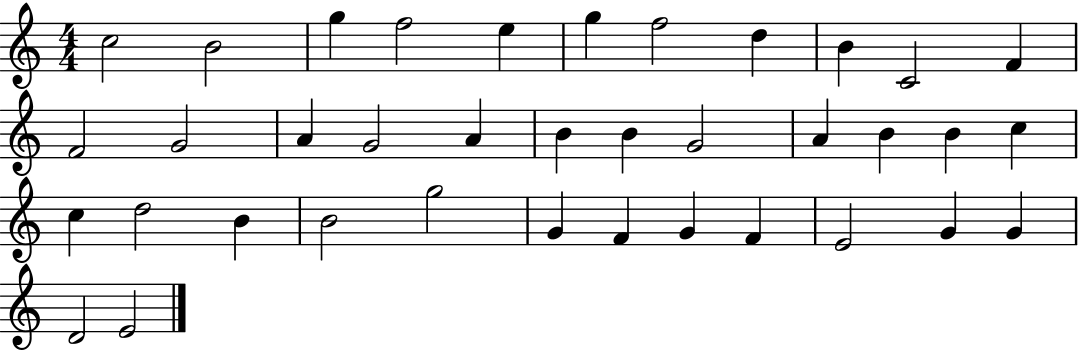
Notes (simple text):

C5/h B4/h G5/q F5/h E5/q G5/q F5/h D5/q B4/q C4/h F4/q F4/h G4/h A4/q G4/h A4/q B4/q B4/q G4/h A4/q B4/q B4/q C5/q C5/q D5/h B4/q B4/h G5/h G4/q F4/q G4/q F4/q E4/h G4/q G4/q D4/h E4/h